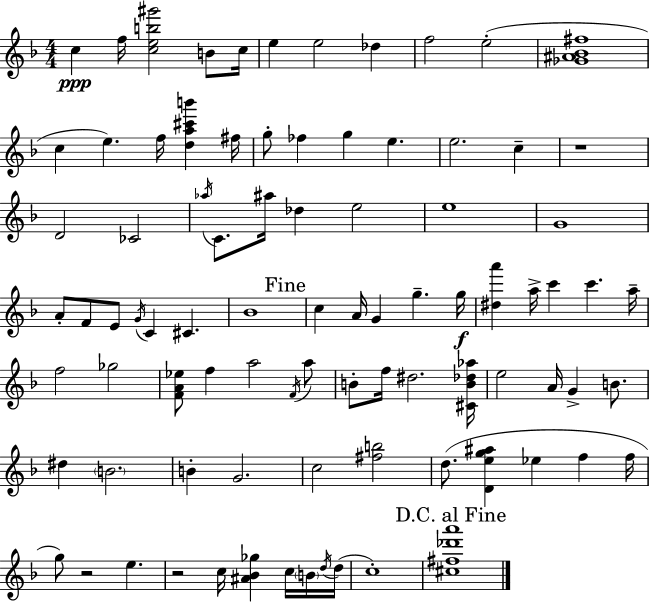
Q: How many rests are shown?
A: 3